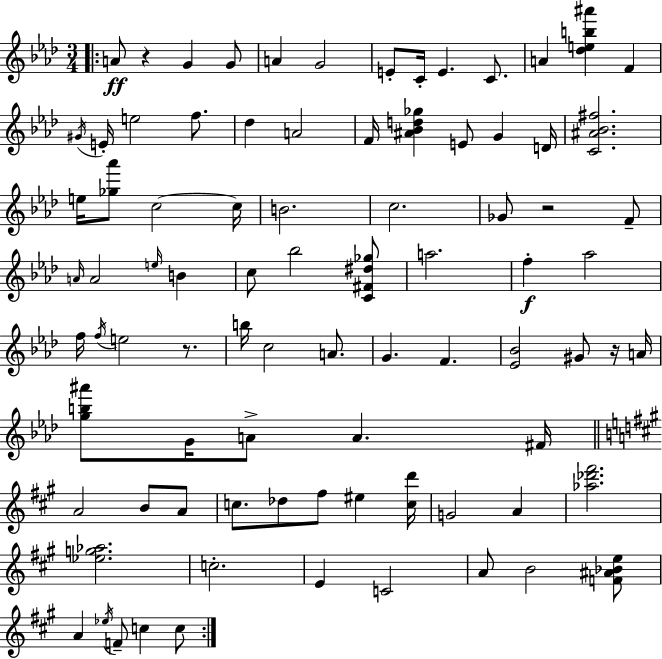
X:1
T:
M:3/4
L:1/8
K:Ab
|: !ff!=A z2 G2 G | =A2 G4 | .=E .C/2 =E3 C3/2 | =A2 [d=e=b^a']2 F2 |
{/^G/2} .=E/2 =e4 f3/2 | d2 =A4 | F/2 [^AB=d_g]2 =E =G2 =D/2 | [C^AB^f]6 |
=e/2 [_ga'] c4- c/2 | =B6 | c6 | _G z4 !tenuto!F |
{=A/2} =A4 {=e/2} =B2 | c b4 [C^F^d_g] | =a6 | !f!.f2 a4 |
f/2 {/f/2} =e4 z3/2 | =b/2 c4 =A3/2 | G3 F3 | [EB]4 ^G z/2 =A/2 |
[g=b^a'] G/2 !accent!=A =A3 ^F/2 ||
K:A
A4 B A | =c3/2 _d f ^e2 [=c=d']/2 | =G4 A2 | [_a_d'f']6 |
[_e=g_a]6 | .=c6 | E2 =C4 | A B4 [=F^A_Be] |
A2 {/_e/2} !tenuto!=F =c2 =c :|